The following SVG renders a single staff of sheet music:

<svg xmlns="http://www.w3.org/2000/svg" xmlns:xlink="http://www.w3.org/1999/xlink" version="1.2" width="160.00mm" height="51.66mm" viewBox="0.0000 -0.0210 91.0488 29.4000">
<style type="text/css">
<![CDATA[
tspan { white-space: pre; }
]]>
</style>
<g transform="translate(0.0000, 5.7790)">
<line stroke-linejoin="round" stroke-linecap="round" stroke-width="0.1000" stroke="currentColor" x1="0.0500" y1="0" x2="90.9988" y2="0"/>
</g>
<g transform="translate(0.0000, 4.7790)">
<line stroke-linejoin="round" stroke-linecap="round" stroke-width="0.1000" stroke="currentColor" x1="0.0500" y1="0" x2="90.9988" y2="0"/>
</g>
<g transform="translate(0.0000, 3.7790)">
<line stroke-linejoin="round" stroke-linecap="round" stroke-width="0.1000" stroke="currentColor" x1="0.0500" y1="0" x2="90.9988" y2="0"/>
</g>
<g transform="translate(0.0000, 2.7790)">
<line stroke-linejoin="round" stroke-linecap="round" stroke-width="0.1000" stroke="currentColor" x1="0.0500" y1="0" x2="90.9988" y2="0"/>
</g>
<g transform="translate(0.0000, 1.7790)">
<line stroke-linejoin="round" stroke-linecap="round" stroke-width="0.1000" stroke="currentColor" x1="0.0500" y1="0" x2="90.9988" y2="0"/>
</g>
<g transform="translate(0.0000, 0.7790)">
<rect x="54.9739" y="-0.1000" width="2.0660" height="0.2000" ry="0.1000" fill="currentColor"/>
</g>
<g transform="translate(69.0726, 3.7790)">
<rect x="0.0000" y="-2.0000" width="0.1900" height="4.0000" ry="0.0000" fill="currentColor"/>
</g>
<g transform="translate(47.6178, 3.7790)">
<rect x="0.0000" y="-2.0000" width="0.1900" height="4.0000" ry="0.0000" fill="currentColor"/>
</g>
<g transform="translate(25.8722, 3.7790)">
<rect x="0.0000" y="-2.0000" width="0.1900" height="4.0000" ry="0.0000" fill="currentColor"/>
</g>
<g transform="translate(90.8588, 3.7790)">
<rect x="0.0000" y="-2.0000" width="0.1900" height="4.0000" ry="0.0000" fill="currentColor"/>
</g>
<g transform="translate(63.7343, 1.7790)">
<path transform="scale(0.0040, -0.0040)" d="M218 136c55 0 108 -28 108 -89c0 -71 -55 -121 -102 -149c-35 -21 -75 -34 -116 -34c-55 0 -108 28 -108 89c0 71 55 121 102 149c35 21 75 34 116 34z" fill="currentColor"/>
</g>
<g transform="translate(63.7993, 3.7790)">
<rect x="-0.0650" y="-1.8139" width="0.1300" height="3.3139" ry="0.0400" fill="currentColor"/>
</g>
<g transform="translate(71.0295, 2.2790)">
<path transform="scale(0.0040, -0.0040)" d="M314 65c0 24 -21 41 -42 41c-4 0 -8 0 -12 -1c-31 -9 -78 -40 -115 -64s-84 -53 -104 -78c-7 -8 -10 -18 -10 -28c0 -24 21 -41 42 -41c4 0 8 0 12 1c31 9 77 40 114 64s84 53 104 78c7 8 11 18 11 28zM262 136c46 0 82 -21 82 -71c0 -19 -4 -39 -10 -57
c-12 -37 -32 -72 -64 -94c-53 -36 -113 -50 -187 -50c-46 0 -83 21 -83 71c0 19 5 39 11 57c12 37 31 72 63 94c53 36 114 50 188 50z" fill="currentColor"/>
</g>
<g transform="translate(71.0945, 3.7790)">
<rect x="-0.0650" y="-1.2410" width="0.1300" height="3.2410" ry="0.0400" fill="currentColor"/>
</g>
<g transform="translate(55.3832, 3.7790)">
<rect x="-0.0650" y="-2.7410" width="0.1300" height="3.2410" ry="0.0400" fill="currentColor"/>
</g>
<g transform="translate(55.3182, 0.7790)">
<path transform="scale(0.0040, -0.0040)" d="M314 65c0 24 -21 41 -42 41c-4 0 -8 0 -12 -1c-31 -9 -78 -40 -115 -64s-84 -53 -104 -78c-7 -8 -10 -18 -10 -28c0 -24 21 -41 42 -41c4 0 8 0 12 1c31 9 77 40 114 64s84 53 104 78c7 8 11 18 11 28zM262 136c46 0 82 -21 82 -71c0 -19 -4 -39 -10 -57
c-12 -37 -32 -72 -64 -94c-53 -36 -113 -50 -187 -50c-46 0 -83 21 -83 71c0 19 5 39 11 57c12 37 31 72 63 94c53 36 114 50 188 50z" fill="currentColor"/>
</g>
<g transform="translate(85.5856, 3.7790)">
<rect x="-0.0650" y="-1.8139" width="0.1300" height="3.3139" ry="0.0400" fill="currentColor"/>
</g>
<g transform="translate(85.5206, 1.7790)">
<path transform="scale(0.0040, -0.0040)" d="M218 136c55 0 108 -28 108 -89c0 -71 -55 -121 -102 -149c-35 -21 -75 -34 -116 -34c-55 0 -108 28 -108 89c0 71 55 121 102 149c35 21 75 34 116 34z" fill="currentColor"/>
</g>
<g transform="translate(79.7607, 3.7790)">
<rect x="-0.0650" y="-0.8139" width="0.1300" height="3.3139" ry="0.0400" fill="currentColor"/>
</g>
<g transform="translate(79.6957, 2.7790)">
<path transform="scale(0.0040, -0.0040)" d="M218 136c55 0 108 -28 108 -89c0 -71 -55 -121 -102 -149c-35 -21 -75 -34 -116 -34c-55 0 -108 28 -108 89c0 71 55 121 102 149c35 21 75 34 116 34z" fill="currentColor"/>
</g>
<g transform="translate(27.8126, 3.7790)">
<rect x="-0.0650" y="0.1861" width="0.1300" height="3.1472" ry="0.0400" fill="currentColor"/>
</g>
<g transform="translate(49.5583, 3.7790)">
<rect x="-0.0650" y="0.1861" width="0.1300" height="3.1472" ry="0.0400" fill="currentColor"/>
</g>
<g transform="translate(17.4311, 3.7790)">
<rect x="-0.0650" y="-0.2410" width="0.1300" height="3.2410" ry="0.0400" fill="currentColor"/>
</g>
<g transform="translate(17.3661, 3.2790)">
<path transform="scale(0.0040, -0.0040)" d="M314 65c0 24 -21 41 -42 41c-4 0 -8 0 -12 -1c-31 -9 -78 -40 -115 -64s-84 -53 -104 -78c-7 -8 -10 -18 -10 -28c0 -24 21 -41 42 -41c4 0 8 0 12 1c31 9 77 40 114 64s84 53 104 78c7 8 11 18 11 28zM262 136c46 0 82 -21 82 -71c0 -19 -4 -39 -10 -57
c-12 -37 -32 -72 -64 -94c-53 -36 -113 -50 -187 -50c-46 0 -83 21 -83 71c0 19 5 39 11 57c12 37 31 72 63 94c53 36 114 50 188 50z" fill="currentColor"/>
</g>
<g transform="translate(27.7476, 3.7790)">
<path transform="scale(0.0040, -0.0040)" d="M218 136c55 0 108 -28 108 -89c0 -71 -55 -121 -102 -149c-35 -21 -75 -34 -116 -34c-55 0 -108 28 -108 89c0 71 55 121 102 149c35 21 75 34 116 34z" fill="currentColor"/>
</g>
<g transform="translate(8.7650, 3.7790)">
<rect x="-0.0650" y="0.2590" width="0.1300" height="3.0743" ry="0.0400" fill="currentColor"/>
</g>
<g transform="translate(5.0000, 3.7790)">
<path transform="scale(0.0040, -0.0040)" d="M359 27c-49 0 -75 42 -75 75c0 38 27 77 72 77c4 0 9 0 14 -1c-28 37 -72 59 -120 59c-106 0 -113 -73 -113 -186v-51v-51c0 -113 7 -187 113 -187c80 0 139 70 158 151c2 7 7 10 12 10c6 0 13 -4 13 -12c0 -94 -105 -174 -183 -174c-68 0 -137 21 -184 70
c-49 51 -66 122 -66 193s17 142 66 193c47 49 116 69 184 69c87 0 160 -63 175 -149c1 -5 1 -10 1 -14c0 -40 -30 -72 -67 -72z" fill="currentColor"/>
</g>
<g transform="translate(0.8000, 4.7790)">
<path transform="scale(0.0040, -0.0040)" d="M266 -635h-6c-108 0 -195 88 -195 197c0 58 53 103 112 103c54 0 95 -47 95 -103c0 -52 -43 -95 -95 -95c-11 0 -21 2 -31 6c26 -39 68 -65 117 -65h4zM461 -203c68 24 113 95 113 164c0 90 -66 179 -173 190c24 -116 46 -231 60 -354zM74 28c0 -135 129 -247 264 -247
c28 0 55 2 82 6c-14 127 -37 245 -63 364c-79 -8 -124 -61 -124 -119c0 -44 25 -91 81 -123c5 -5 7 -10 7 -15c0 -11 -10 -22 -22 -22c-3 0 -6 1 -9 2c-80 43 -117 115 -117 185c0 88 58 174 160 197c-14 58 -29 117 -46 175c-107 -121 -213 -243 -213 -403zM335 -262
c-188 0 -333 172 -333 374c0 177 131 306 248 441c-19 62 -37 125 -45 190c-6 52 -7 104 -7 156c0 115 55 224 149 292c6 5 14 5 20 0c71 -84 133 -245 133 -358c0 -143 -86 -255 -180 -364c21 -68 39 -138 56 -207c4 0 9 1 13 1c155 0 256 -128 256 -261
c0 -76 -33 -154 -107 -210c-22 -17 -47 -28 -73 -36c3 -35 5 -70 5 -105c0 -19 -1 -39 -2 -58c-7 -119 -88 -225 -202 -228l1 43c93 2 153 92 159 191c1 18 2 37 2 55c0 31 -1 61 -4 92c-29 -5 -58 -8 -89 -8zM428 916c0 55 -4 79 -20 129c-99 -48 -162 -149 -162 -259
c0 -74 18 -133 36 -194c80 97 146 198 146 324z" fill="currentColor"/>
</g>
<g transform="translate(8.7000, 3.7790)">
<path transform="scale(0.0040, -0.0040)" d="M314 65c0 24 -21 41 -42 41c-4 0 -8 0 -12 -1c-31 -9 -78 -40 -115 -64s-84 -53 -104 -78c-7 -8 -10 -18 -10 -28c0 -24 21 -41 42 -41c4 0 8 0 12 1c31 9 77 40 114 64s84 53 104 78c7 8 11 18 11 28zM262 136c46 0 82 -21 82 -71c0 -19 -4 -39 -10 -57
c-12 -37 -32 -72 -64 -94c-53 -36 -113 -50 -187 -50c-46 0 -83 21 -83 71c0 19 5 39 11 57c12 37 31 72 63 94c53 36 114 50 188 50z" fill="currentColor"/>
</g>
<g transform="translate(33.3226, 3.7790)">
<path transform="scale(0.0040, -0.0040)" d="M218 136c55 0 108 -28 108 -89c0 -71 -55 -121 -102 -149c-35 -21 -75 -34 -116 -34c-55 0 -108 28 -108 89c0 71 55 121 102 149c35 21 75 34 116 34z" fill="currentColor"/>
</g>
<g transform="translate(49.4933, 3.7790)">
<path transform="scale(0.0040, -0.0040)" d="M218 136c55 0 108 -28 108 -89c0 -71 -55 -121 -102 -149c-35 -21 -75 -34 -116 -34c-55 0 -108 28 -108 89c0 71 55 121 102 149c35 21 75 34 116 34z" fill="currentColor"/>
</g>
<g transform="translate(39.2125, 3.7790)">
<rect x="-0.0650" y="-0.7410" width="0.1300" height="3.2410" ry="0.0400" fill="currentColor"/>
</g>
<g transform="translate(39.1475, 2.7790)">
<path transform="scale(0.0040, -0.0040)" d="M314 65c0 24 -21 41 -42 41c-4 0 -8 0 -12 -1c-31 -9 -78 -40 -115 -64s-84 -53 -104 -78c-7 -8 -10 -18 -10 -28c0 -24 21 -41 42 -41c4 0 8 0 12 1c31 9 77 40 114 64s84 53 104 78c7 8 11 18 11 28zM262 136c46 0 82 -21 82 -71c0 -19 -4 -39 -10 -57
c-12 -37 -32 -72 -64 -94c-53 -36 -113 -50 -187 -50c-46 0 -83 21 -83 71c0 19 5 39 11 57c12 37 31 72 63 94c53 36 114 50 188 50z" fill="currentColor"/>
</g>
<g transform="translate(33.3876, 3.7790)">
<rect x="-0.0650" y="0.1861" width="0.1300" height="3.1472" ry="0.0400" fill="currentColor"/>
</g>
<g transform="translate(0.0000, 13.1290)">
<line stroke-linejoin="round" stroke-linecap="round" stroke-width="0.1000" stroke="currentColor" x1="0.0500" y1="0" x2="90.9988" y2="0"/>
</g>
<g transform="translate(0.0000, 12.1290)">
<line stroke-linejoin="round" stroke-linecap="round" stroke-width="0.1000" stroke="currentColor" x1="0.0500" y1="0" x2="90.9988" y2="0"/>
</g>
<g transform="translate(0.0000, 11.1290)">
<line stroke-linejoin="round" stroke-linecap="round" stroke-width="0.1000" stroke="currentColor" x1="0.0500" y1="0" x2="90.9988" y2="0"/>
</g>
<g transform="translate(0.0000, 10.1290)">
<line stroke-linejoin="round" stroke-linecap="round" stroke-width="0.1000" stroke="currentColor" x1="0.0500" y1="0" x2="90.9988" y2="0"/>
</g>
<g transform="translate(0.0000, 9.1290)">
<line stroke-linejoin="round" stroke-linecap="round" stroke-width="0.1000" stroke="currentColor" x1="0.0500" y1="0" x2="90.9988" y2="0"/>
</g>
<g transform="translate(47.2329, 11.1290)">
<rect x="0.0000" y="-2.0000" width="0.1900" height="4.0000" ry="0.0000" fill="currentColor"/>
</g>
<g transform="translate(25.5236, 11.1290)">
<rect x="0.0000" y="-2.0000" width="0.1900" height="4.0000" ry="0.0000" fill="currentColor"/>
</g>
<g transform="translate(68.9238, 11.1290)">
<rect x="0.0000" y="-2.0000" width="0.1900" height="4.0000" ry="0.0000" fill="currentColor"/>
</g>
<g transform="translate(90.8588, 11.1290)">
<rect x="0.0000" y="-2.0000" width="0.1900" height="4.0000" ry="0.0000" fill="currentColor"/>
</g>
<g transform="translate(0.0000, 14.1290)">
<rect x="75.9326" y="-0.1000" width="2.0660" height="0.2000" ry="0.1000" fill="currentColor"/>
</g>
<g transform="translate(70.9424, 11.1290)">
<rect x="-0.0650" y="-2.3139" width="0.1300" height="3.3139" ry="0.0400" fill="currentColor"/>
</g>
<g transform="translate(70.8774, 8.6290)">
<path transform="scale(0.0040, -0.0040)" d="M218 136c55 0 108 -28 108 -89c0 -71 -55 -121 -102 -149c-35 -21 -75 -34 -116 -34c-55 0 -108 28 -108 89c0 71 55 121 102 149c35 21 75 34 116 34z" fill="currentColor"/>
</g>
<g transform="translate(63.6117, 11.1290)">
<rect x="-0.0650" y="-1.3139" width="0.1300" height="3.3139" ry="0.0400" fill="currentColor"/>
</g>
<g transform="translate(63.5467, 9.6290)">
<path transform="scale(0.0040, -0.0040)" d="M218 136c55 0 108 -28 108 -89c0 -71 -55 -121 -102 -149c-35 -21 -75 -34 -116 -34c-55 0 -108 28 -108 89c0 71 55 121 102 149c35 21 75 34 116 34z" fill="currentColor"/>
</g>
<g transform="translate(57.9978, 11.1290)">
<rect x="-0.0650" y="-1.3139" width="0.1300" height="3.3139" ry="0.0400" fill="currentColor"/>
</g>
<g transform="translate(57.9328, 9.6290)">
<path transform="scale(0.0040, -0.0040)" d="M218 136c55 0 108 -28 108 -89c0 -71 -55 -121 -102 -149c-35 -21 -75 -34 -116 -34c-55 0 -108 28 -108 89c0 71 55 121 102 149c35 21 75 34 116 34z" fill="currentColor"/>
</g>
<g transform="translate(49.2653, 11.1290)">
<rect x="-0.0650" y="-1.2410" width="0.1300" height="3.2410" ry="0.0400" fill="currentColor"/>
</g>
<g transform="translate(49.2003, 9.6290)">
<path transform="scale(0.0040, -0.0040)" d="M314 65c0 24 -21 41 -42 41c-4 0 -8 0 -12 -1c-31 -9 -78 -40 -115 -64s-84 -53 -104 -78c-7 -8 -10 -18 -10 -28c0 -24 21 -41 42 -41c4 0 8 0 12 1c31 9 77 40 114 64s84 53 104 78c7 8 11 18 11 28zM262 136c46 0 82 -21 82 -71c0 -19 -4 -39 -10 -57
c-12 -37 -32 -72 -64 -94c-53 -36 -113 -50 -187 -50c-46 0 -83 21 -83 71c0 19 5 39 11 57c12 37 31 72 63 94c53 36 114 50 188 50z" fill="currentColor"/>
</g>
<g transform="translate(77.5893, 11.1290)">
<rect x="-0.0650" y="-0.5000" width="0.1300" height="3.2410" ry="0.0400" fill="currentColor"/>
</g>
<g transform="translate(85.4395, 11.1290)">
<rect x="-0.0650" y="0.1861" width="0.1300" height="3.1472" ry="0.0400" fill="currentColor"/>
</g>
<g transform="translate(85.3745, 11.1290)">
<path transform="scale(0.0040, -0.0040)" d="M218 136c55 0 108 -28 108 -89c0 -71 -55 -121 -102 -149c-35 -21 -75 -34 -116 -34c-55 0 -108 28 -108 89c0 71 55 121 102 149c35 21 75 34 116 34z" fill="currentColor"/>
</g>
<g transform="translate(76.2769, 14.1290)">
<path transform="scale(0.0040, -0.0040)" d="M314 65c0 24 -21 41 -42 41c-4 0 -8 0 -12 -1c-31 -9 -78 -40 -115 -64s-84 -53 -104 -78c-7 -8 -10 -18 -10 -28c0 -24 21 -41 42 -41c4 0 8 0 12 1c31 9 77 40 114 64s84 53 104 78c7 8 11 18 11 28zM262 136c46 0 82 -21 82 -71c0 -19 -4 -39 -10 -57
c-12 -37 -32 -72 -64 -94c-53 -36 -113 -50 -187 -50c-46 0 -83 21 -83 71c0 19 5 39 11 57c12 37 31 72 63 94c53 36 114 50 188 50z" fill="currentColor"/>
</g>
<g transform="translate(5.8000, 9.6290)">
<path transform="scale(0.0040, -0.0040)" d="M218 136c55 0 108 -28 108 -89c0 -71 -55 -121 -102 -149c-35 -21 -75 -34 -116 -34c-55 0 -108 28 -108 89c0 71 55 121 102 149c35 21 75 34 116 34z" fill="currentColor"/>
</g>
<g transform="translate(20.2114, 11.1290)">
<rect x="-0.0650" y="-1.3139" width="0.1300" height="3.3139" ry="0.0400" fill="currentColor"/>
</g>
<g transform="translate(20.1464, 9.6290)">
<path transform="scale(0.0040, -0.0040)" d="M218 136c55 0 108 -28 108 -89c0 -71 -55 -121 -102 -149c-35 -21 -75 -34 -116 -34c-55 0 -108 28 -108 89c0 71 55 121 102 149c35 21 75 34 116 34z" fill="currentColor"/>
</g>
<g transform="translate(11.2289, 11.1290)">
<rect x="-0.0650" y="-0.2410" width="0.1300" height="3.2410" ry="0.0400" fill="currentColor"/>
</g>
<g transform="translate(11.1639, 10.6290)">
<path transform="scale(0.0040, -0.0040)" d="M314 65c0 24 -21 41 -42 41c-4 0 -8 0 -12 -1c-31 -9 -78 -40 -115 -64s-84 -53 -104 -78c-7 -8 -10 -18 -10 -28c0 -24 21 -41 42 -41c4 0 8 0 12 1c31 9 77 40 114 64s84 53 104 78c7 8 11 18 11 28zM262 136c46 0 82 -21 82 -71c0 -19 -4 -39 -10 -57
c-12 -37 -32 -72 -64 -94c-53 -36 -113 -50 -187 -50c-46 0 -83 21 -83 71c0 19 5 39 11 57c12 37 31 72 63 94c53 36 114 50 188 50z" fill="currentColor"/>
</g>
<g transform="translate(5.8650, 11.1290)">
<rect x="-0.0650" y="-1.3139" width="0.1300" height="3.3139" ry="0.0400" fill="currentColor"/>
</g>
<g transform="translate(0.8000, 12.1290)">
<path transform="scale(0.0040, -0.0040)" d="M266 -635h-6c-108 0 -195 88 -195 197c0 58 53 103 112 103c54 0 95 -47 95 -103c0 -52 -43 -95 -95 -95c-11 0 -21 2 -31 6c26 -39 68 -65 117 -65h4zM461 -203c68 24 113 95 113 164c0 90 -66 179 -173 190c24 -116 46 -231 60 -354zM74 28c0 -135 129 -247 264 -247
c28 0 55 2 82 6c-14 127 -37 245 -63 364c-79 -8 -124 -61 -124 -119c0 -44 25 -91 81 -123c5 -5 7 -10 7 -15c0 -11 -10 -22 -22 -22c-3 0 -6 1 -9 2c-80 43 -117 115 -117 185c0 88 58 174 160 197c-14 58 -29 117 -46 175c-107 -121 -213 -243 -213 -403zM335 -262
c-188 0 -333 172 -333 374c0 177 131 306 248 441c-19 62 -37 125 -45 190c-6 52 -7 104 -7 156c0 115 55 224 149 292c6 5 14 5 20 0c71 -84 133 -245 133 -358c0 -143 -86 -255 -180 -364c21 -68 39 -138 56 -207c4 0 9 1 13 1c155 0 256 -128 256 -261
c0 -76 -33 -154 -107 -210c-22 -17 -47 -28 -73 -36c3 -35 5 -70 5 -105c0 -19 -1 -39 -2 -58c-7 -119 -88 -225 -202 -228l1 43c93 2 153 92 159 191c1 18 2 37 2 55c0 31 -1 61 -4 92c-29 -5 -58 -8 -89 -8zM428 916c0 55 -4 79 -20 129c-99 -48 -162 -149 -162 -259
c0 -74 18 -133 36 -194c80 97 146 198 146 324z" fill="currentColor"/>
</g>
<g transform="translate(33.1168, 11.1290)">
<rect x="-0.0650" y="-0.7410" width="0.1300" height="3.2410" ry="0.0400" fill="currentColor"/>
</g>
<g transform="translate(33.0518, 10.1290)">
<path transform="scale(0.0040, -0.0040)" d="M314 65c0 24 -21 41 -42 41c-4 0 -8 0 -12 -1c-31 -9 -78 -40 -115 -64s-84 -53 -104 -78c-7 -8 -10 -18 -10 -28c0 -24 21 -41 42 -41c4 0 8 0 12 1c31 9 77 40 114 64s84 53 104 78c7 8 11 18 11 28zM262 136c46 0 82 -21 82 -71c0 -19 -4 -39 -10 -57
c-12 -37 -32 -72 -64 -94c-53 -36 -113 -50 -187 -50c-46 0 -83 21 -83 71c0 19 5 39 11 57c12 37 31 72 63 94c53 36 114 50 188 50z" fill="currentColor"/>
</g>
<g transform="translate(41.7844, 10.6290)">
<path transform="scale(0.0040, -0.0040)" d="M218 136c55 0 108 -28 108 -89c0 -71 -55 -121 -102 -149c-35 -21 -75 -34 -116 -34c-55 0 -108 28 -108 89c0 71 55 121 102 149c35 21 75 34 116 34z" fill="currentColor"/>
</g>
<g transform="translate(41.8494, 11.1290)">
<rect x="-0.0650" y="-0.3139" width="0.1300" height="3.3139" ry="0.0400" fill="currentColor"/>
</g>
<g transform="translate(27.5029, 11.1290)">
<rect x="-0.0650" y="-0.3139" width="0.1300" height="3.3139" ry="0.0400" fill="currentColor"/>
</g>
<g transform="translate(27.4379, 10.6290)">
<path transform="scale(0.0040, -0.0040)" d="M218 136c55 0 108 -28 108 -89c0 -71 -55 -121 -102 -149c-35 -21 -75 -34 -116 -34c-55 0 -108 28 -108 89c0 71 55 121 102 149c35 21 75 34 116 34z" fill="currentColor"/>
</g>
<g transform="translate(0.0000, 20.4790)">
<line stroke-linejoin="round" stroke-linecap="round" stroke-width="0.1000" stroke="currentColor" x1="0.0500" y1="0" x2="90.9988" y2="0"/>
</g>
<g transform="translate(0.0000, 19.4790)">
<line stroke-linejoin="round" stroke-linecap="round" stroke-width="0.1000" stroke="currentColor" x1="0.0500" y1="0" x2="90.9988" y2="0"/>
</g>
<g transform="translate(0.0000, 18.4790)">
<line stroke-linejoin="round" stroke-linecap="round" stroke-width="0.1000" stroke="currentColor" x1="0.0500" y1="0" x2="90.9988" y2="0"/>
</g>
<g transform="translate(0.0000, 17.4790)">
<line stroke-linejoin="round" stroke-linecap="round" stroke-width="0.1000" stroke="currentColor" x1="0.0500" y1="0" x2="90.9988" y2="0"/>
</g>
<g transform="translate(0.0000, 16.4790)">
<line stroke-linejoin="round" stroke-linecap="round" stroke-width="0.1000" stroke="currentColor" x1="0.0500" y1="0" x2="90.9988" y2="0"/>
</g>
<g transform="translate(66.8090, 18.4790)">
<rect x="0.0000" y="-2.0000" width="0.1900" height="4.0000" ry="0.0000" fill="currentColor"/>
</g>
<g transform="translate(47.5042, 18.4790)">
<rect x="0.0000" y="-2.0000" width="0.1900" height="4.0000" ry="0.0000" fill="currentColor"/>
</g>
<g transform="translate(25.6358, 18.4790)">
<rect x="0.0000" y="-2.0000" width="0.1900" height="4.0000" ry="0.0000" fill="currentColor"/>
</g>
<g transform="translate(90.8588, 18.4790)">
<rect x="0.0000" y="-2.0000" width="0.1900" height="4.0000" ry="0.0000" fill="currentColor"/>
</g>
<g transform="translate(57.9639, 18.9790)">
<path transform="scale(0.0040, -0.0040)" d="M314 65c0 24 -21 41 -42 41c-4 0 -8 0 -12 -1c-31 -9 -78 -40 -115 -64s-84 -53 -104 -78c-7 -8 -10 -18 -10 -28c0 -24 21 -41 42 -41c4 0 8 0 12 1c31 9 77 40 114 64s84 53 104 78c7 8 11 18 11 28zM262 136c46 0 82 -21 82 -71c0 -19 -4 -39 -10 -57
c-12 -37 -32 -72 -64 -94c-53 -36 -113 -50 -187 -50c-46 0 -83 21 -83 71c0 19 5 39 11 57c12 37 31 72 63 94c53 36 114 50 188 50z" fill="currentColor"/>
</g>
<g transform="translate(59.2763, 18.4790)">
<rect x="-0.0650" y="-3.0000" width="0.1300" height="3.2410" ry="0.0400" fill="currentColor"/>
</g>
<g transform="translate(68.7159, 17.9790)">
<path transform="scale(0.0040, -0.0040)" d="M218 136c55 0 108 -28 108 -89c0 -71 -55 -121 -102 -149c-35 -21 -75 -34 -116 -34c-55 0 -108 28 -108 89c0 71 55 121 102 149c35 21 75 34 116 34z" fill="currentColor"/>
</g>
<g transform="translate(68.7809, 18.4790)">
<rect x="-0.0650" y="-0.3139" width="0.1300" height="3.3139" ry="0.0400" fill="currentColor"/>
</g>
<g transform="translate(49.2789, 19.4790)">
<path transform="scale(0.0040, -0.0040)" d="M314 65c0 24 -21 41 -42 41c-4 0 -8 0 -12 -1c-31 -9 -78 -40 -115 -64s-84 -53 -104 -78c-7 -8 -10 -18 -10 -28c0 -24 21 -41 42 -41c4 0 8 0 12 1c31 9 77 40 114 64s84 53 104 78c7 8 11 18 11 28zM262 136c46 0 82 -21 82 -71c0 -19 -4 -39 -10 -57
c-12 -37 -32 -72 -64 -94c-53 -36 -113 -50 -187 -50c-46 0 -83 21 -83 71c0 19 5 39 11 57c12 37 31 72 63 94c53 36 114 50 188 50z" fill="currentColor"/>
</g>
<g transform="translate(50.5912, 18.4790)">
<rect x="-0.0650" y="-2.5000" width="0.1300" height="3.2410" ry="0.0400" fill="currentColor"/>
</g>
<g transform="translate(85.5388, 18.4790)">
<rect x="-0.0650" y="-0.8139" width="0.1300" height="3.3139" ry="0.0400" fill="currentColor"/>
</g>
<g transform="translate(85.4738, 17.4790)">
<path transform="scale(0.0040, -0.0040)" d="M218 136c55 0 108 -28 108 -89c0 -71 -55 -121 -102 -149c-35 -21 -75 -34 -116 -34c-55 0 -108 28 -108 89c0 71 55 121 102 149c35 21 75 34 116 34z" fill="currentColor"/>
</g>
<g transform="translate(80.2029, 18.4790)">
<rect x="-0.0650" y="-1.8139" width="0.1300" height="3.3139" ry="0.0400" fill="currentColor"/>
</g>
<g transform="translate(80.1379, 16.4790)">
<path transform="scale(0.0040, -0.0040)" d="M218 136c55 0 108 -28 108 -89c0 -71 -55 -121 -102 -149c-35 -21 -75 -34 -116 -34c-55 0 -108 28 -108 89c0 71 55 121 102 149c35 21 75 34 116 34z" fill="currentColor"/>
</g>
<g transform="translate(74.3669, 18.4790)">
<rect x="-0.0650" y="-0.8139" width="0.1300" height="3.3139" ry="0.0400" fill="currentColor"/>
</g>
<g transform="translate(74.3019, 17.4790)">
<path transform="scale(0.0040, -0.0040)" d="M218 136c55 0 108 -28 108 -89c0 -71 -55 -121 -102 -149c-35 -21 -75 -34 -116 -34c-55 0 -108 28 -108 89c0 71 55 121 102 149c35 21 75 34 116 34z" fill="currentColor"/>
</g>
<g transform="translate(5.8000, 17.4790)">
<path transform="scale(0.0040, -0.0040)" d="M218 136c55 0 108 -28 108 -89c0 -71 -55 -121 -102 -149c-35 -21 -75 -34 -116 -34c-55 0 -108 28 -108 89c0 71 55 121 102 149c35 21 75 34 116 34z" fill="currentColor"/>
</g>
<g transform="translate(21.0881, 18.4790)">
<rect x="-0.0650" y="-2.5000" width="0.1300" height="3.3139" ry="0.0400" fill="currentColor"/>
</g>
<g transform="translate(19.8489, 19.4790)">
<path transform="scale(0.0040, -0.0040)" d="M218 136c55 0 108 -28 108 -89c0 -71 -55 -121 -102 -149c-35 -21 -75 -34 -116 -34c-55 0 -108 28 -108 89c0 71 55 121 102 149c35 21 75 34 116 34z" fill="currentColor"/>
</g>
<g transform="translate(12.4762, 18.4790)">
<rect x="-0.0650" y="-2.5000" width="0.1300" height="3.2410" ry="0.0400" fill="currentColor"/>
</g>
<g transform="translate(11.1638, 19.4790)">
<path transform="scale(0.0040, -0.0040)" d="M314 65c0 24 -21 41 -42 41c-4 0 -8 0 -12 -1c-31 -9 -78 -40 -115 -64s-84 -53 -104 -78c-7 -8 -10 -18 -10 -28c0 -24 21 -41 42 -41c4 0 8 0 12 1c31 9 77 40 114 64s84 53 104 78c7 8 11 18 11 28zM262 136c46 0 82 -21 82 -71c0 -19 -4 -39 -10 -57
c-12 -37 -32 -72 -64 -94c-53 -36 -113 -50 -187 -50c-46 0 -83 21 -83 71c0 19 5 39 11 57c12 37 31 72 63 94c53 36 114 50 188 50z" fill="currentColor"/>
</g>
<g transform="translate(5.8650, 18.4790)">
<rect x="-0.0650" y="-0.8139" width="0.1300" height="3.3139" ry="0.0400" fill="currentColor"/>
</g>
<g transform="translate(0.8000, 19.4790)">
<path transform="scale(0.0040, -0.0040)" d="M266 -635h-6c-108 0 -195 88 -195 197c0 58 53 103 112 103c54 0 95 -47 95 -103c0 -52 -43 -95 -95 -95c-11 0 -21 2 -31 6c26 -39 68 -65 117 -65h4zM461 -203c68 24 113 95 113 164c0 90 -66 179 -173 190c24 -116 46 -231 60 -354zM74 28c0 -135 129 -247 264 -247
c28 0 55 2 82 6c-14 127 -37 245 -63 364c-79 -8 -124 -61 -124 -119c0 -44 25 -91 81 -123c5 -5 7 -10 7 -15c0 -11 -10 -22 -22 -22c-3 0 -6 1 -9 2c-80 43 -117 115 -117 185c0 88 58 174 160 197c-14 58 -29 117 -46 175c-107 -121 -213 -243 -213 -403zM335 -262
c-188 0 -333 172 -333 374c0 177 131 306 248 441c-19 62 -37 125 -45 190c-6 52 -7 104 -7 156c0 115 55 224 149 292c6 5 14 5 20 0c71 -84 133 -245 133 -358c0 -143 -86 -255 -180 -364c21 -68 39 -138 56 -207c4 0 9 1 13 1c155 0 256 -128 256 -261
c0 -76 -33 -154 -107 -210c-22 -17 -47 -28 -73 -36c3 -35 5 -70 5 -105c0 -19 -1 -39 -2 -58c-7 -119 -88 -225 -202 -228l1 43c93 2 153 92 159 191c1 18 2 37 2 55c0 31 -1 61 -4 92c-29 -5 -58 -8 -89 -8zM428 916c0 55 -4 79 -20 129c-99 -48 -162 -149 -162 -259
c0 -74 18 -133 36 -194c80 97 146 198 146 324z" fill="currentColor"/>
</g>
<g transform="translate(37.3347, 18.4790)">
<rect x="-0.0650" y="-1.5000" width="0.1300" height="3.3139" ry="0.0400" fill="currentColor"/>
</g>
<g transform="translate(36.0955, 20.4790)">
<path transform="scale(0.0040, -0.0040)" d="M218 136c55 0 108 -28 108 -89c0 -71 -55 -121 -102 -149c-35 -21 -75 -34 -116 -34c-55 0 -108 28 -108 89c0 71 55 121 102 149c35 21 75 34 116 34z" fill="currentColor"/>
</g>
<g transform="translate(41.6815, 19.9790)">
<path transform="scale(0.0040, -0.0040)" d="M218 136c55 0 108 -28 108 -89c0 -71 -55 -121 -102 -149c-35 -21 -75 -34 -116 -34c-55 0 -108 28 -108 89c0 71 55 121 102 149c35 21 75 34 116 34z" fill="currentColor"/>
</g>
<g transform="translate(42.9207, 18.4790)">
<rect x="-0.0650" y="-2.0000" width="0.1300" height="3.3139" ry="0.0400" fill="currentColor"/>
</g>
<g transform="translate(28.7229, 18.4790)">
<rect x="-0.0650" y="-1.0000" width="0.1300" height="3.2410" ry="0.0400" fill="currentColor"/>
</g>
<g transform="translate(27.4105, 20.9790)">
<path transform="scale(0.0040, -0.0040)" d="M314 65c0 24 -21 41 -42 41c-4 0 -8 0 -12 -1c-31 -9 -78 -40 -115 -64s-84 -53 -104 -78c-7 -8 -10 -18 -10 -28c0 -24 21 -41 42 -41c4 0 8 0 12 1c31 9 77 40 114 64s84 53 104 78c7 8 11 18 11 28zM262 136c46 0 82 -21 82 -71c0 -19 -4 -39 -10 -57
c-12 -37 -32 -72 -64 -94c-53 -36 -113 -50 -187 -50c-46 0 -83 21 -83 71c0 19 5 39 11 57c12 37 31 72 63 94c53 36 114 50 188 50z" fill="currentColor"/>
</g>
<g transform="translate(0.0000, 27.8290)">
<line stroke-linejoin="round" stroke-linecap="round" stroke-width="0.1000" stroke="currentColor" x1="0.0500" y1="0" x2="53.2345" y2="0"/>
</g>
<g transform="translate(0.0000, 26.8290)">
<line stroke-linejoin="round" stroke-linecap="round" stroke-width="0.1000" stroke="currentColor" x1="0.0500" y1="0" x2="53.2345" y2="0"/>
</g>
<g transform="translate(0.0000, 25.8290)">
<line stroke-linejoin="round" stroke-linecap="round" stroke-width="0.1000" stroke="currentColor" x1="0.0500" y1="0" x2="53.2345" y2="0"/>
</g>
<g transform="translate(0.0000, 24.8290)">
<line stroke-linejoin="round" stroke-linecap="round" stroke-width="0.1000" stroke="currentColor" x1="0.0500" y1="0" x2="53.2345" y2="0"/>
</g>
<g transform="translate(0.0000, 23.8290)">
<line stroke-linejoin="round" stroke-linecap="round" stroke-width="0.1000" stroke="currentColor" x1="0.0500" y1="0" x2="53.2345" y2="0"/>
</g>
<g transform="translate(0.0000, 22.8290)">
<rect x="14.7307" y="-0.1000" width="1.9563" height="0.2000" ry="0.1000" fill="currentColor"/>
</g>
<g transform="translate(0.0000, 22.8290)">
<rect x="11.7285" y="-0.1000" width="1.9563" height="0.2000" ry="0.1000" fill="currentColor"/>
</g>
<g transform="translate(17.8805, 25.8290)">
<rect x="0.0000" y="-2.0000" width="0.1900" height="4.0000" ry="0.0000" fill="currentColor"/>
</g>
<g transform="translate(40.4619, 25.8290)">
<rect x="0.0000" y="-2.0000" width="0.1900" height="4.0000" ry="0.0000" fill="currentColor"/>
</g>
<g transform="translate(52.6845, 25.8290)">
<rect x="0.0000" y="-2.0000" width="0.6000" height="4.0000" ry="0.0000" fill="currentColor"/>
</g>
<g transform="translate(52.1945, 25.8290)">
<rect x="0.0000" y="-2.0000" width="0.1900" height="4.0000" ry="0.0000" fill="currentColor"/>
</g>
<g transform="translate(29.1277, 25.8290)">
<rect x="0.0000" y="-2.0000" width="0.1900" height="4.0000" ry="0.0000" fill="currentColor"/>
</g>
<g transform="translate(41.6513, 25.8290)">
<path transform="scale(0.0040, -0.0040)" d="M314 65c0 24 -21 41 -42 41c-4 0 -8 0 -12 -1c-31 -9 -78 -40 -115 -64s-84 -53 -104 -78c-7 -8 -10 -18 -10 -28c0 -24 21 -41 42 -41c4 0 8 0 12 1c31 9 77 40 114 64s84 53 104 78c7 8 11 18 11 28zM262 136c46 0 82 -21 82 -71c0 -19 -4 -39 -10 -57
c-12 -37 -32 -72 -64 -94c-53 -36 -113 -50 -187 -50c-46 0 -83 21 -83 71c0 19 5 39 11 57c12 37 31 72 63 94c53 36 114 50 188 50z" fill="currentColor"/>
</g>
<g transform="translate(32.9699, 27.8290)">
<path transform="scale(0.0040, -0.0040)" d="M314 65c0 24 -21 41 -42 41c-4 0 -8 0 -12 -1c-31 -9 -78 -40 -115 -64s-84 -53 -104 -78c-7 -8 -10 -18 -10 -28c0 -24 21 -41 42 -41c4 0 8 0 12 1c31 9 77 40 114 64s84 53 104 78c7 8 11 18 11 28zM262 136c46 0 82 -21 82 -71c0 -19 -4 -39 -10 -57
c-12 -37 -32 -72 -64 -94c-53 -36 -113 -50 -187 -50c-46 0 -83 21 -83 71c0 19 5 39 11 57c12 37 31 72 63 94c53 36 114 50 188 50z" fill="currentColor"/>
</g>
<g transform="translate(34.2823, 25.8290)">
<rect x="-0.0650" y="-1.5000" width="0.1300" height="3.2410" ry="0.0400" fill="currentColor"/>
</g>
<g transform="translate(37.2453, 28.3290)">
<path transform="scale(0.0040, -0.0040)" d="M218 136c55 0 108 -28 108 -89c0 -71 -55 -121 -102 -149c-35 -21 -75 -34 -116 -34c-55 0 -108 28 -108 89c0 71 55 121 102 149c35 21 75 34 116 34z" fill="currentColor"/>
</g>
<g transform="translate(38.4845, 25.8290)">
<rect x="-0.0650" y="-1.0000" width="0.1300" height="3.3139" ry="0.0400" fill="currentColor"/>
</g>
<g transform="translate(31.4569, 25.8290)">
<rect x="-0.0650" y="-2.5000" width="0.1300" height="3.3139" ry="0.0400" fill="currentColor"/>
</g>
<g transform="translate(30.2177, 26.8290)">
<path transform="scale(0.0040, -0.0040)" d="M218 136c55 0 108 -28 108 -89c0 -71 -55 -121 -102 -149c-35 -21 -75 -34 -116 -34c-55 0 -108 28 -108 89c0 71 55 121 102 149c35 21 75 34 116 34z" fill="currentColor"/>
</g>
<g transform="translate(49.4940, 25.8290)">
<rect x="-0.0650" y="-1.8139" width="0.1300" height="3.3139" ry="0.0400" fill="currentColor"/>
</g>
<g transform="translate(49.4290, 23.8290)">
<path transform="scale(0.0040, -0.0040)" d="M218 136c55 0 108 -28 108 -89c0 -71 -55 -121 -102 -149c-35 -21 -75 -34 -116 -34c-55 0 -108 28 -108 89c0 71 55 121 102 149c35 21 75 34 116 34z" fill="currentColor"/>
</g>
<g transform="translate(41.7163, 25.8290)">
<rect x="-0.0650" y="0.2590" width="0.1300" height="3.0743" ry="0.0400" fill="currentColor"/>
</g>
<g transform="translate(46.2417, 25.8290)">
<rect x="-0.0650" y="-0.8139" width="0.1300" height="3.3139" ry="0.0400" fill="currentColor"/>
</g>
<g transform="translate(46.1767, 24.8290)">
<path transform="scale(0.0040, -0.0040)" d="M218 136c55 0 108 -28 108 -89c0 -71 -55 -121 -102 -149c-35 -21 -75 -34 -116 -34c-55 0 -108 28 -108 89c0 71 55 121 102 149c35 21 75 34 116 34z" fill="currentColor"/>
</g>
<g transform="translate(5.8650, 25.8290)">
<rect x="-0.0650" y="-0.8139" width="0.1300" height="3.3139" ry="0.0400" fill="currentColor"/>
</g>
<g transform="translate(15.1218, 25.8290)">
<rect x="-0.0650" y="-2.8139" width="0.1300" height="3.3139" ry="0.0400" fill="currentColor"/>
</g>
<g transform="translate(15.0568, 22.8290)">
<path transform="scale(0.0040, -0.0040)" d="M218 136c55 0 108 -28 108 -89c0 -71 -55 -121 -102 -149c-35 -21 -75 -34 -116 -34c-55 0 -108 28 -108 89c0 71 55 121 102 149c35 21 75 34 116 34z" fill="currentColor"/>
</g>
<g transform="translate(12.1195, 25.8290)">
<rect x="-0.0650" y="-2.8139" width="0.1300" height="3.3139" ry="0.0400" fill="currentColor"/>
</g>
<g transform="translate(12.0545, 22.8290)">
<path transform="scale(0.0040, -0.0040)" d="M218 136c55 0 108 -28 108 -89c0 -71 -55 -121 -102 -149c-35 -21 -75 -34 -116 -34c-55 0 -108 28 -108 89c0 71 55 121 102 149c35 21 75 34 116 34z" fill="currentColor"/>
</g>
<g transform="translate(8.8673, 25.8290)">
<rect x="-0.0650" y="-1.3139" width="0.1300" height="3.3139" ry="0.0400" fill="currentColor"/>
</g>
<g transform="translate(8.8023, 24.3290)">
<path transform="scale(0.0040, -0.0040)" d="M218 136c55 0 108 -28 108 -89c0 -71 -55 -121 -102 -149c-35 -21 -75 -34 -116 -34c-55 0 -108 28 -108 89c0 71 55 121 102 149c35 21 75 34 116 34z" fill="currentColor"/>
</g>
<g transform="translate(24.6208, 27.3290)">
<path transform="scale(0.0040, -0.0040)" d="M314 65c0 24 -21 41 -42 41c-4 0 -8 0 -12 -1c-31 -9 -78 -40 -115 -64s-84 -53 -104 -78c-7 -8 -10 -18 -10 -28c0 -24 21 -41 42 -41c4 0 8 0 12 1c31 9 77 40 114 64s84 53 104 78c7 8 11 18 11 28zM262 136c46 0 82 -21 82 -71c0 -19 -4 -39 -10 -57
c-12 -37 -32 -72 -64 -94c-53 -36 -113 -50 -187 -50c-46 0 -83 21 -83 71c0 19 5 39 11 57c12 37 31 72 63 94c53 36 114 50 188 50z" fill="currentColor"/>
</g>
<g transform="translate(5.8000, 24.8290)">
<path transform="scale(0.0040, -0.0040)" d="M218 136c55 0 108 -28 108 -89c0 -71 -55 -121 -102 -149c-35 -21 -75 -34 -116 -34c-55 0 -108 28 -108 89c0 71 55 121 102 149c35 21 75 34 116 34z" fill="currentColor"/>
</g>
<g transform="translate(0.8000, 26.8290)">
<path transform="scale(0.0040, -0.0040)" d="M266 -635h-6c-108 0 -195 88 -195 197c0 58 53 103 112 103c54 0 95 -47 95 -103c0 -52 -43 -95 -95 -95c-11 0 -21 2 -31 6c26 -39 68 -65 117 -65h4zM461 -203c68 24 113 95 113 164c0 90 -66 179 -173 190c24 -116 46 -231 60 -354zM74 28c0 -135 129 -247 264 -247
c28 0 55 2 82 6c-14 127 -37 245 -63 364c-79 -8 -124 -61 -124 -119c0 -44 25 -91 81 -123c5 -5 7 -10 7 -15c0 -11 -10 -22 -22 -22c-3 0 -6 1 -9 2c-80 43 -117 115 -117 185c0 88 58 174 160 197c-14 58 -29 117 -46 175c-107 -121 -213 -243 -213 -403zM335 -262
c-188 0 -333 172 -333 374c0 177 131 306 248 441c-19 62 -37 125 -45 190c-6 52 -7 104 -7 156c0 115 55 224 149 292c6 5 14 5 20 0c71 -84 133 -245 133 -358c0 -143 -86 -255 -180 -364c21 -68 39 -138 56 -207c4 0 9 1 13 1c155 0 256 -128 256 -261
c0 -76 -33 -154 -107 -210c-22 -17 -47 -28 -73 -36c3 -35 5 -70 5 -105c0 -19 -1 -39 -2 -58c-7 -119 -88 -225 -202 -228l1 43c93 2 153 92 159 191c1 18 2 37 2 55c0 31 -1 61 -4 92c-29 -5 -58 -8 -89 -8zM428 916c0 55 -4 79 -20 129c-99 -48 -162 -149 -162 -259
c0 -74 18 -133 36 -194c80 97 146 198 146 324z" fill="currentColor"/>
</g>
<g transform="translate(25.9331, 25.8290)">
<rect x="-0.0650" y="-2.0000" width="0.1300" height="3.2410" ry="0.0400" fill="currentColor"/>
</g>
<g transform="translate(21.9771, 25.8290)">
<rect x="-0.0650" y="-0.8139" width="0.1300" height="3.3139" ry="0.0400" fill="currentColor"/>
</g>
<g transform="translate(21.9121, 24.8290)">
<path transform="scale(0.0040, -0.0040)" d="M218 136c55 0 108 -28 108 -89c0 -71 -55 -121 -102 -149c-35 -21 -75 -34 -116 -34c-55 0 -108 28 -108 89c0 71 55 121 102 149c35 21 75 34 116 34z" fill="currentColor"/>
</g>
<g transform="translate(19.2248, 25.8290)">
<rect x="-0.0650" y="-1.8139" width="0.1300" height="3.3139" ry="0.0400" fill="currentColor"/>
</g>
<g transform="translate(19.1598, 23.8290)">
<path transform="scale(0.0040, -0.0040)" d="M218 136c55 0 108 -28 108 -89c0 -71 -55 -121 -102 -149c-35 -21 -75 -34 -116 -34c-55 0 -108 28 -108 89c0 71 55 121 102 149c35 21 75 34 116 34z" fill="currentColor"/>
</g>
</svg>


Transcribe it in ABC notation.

X:1
T:
M:C
L:1/8
K:C
B4 c4 | B2 B2 d4 | B2 a4 f2 | e4 d2 f2 |
e2 c4 e2 | c2 d4 c2 | e4 e2 e2 | g2 C4 B2 |
d2 G4 G2 | D4 E2 F2 | G4 A4 | c2 d2 f2 d2 |
d2 e2 a2 a2 | f2 d2 F4 | G2 E4 D2 | B4 d2 f2 |]